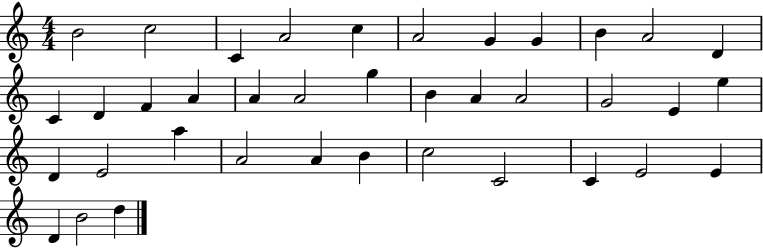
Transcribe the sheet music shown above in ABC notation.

X:1
T:
M:4/4
L:1/8
K:C
B4 c4 | C2 A4 c2 | A4 G2 G2 | B2 A4 D2 |
C2 D2 F2 A2 | A2 A4 g2 | B2 A2 A4 | G4 E2 e2 |
D2 E4 a2 | A4 A2 B2 | c4 C4 | C2 E4 E2 |
D2 B4 d2 |]